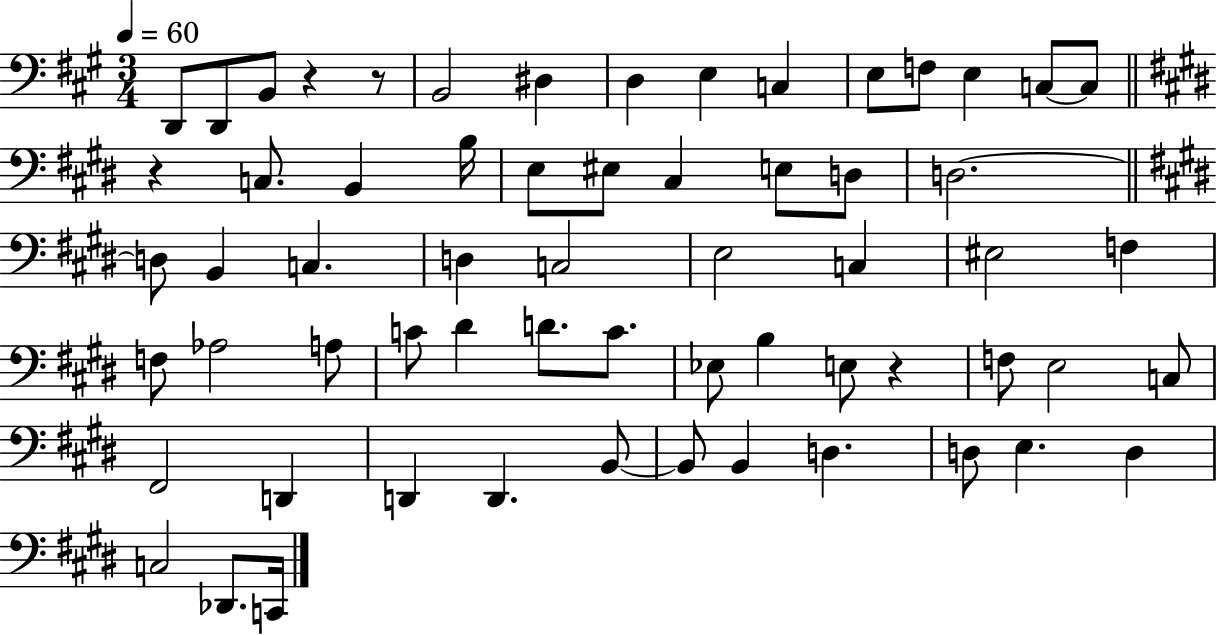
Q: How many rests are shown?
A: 4